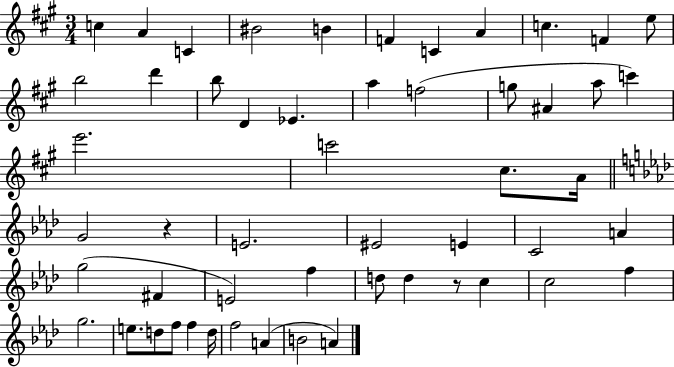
C5/q A4/q C4/q B#4/h B4/q F4/q C4/q A4/q C5/q. F4/q E5/e B5/h D6/q B5/e D4/q Eb4/q. A5/q F5/h G5/e A#4/q A5/e C6/q E6/h. C6/h C#5/e. A4/s G4/h R/q E4/h. E#4/h E4/q C4/h A4/q G5/h F#4/q E4/h F5/q D5/e D5/q R/e C5/q C5/h F5/q G5/h. E5/e. D5/e F5/e F5/q D5/s F5/h A4/q B4/h A4/q